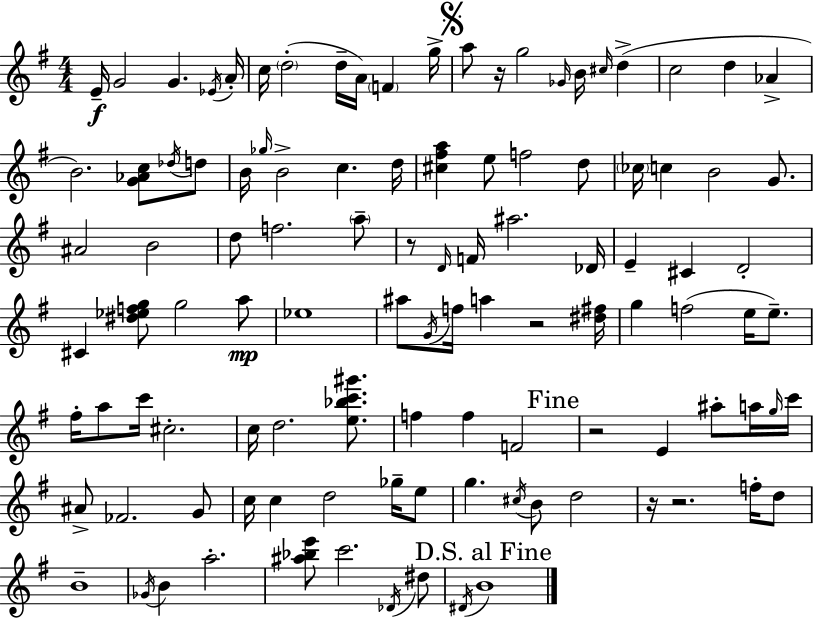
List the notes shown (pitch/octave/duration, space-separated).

E4/s G4/h G4/q. {Eb4/s} A4/s C5/s D5/h D5/s A4/s F4/q G5/s A5/e R/s G5/h {Gb4/s} B4/s {C#5/s} D5/q C5/h D5/q Ab4/q B4/h. [G4,Ab4,C5]/e {Db5/s} D5/e B4/s {Gb5/s} B4/h C5/q. D5/s [C#5,F#5,A5]/q E5/e F5/h D5/e Cb5/s C5/q B4/h G4/e. A#4/h B4/h D5/e F5/h. A5/e R/e {D4/s} F4/s A#5/h. Db4/s E4/q C#4/q D4/h C#4/q [D#5,Eb5,F5,G5]/e G5/h A5/e Eb5/w A#5/e {G4/s} F5/s A5/q R/h [D#5,F#5]/s G5/q F5/h E5/s E5/e. F#5/s A5/e C6/s C#5/h. C5/s D5/h. [E5,Bb5,C6,G#6]/e. F5/q F5/q F4/h R/h E4/q A#5/e A5/s {G5/s} C6/s A#4/e Fb4/h. G4/e C5/s C5/q D5/h Gb5/s E5/e G5/q. {C#5/s} B4/e D5/h R/s R/h. F5/s D5/e B4/w {Gb4/s} B4/q A5/h. [A#5,Bb5,E6]/e C6/h. {Db4/s} D#5/e {D#4/s} B4/w